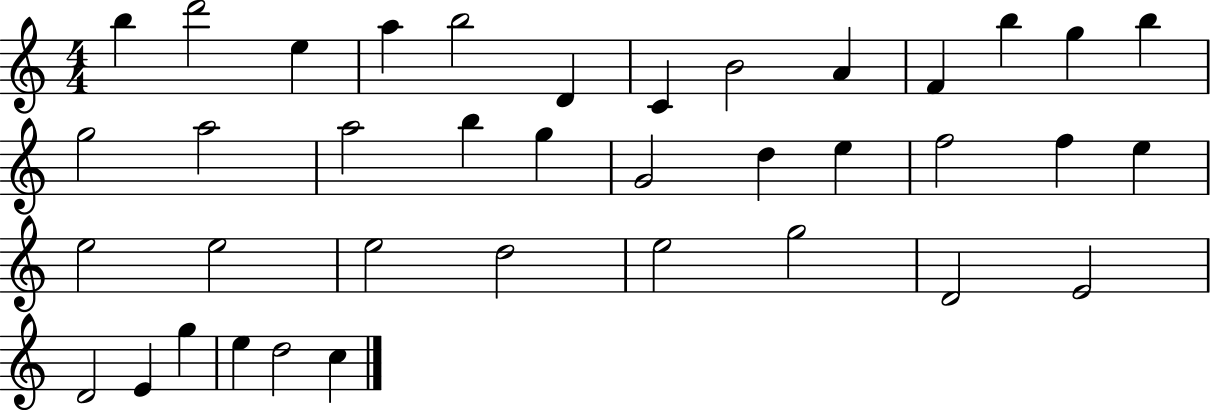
{
  \clef treble
  \numericTimeSignature
  \time 4/4
  \key c \major
  b''4 d'''2 e''4 | a''4 b''2 d'4 | c'4 b'2 a'4 | f'4 b''4 g''4 b''4 | \break g''2 a''2 | a''2 b''4 g''4 | g'2 d''4 e''4 | f''2 f''4 e''4 | \break e''2 e''2 | e''2 d''2 | e''2 g''2 | d'2 e'2 | \break d'2 e'4 g''4 | e''4 d''2 c''4 | \bar "|."
}